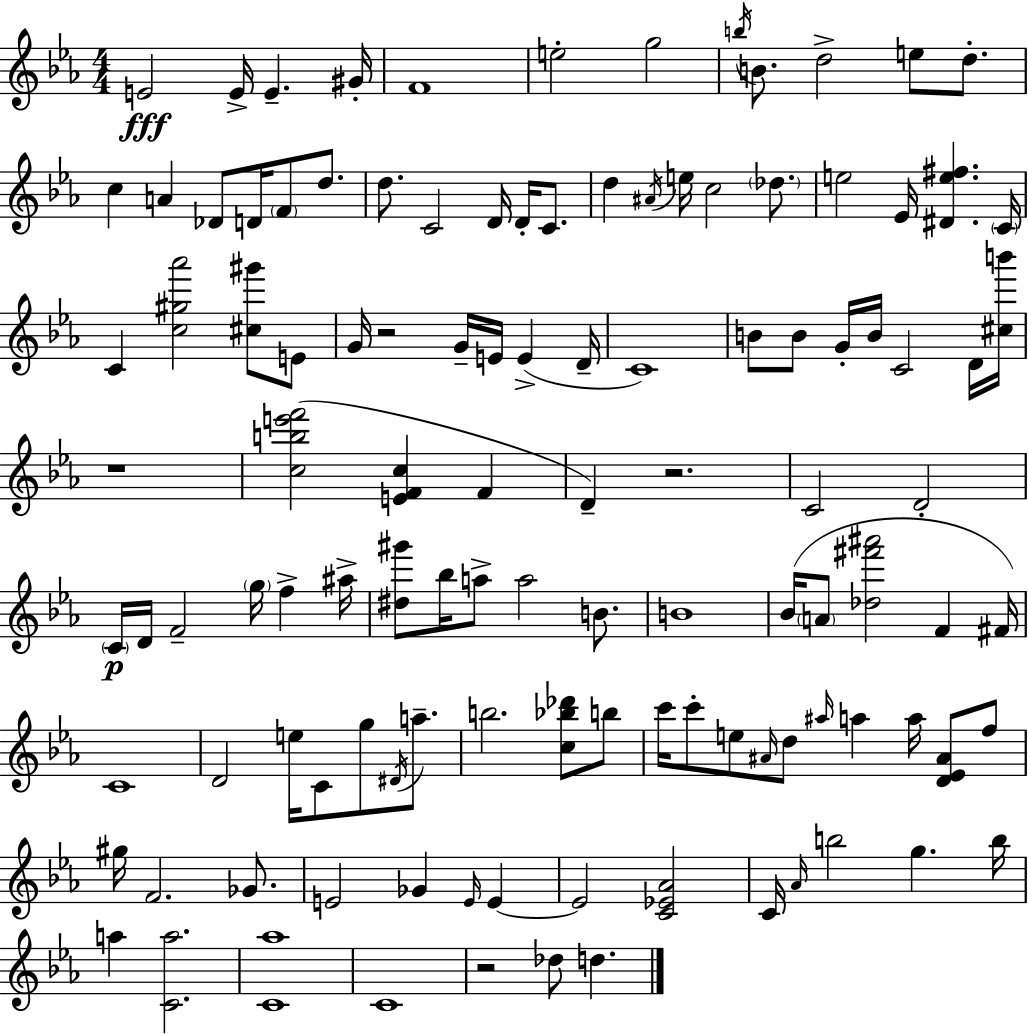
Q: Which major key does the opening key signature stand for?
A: Eb major